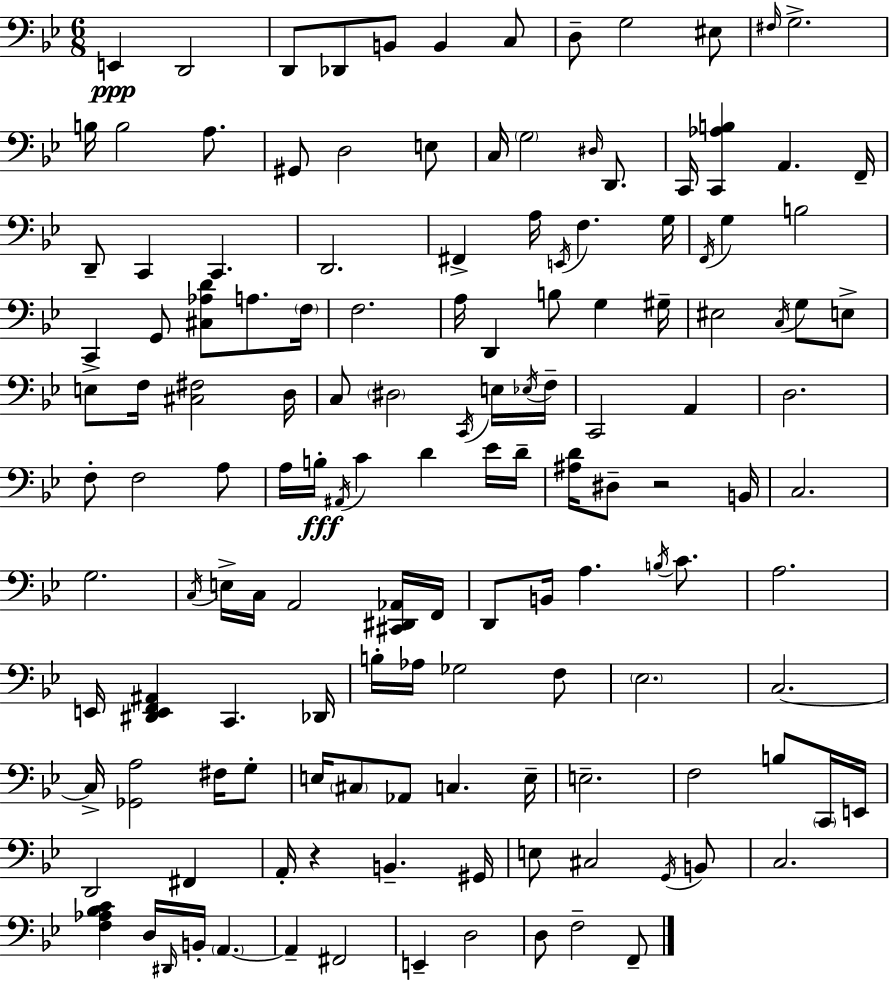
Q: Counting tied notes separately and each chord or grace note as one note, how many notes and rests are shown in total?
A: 141